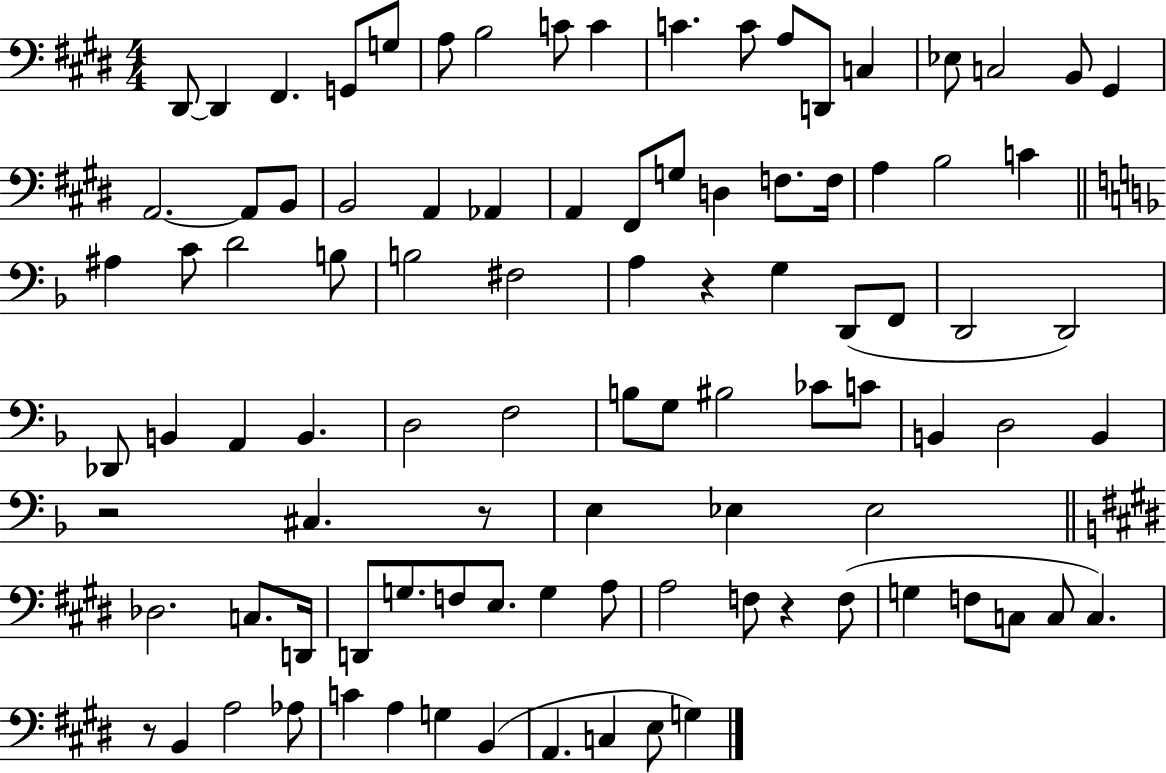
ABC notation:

X:1
T:
M:4/4
L:1/8
K:E clef=bass
D,,- D,,2 F,,3 =G,, =G, | A, B,4 =C =C2 | =C3 =C A, =D,, =C,2 | _E, =C,4 B,, G,,2 |
A,,6- A,, B,, | B,,4 A,,2 _A,,2 | A,,2 F,, =G, =D,2 =F,3/2 =F,/2 | A,2 B,4 =C2 ||
K:F clef=bass
^A,2 C D4 =B, | =B,4 ^F,4 | A,2 z2 G,2 (D,, F,, | D,,4 D,,4) |
_D,, =B,,2 A,,2 =B,,3 | D,4 F,4 | =B, G, ^B,4 _C =C | =B,,2 D,4 =B,,2 |
z4 ^C,3 z | E,2 _E,2 _E,4 ||
K:E clef=bass
_D,6 =C,3/2 =D,,/2 | =D,, =G,3/2 =F, E,3/2 =G,2 A, | A,4 =F, z2 (=F, | =G,2 =F, =C, =C, =C,3) |
z B,,2 A,4 _A, | =C2 A,2 =G,2 (B,,2 | A,,3 =C,2 E, =G,2) |]